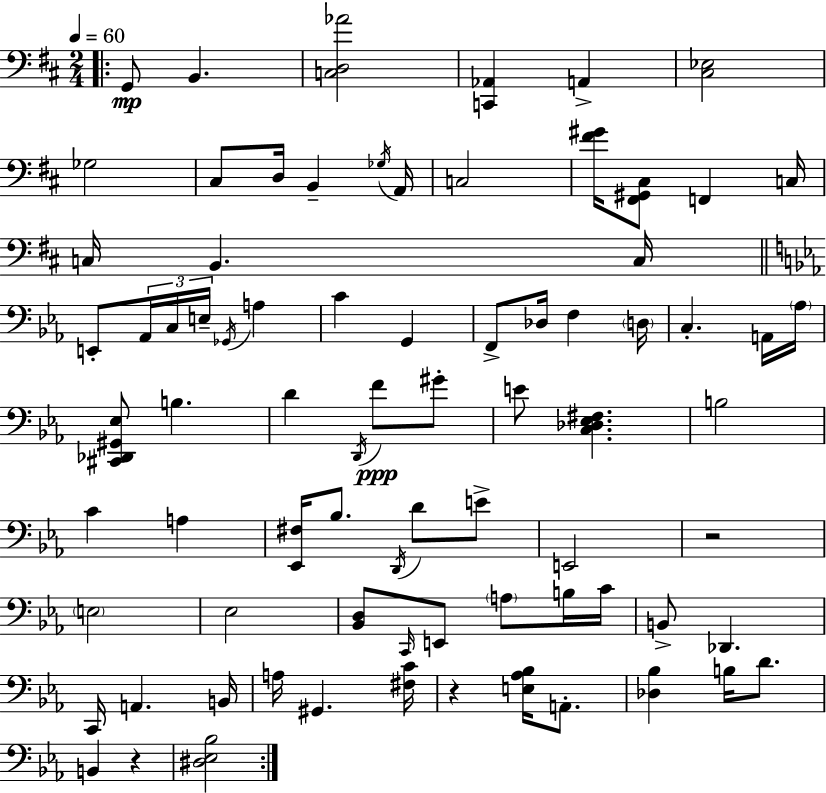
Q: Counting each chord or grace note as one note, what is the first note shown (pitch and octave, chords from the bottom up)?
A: G2